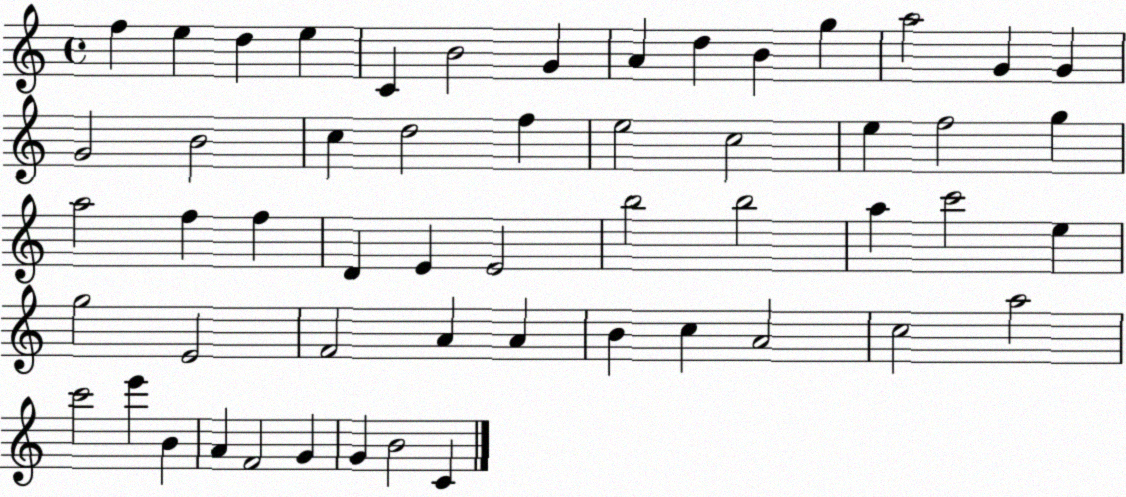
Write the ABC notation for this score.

X:1
T:
M:C
L:1/8
K:C
f2 e2 d2 e2 | C2 B4 G2 | A2 d2 B2 g2 | a4 G2 G2 |
G4 B4 | c2 d4 f2 | e4 c4 | e2 f4 g2 |
a4 f2 f2 | D2 E2 E4 | b4 b4 | a2 c'4 e2 |
g4 E4 | F4 A2 A2 | B2 c2 A4 | c4 a4 |
c'4 e'2 B2 | A2 F4 G2 | G2 B4 C2 |]